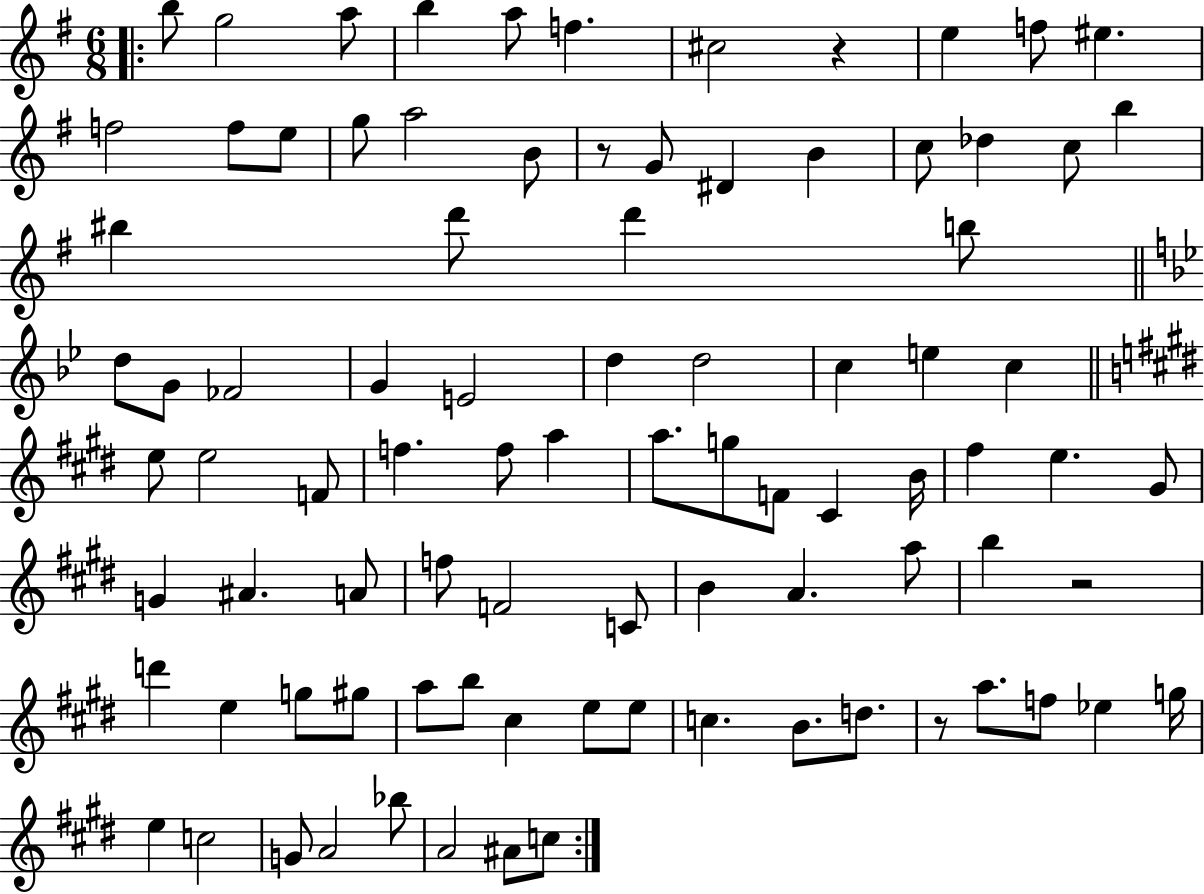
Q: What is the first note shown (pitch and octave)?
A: B5